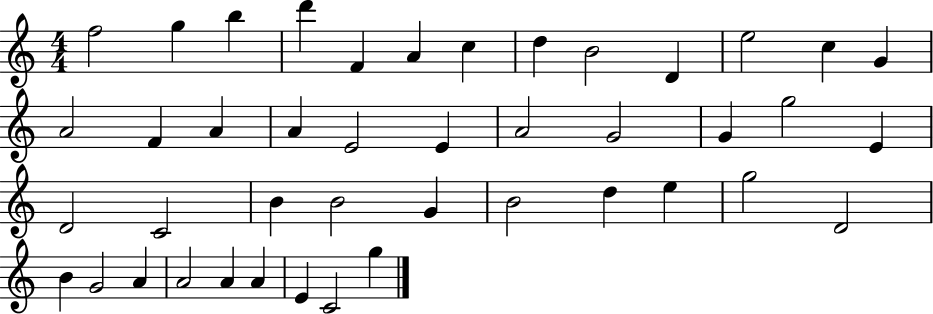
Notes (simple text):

F5/h G5/q B5/q D6/q F4/q A4/q C5/q D5/q B4/h D4/q E5/h C5/q G4/q A4/h F4/q A4/q A4/q E4/h E4/q A4/h G4/h G4/q G5/h E4/q D4/h C4/h B4/q B4/h G4/q B4/h D5/q E5/q G5/h D4/h B4/q G4/h A4/q A4/h A4/q A4/q E4/q C4/h G5/q